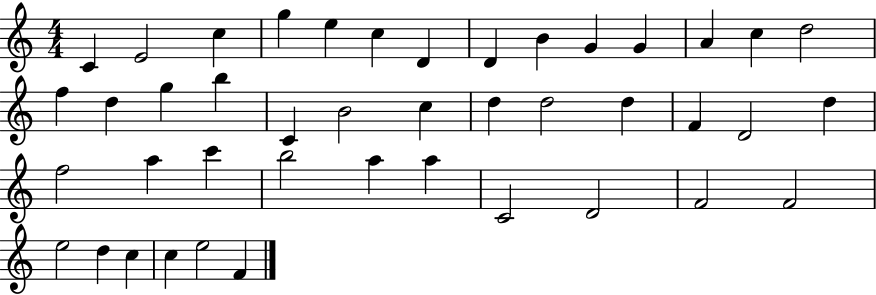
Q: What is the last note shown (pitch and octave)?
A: F4